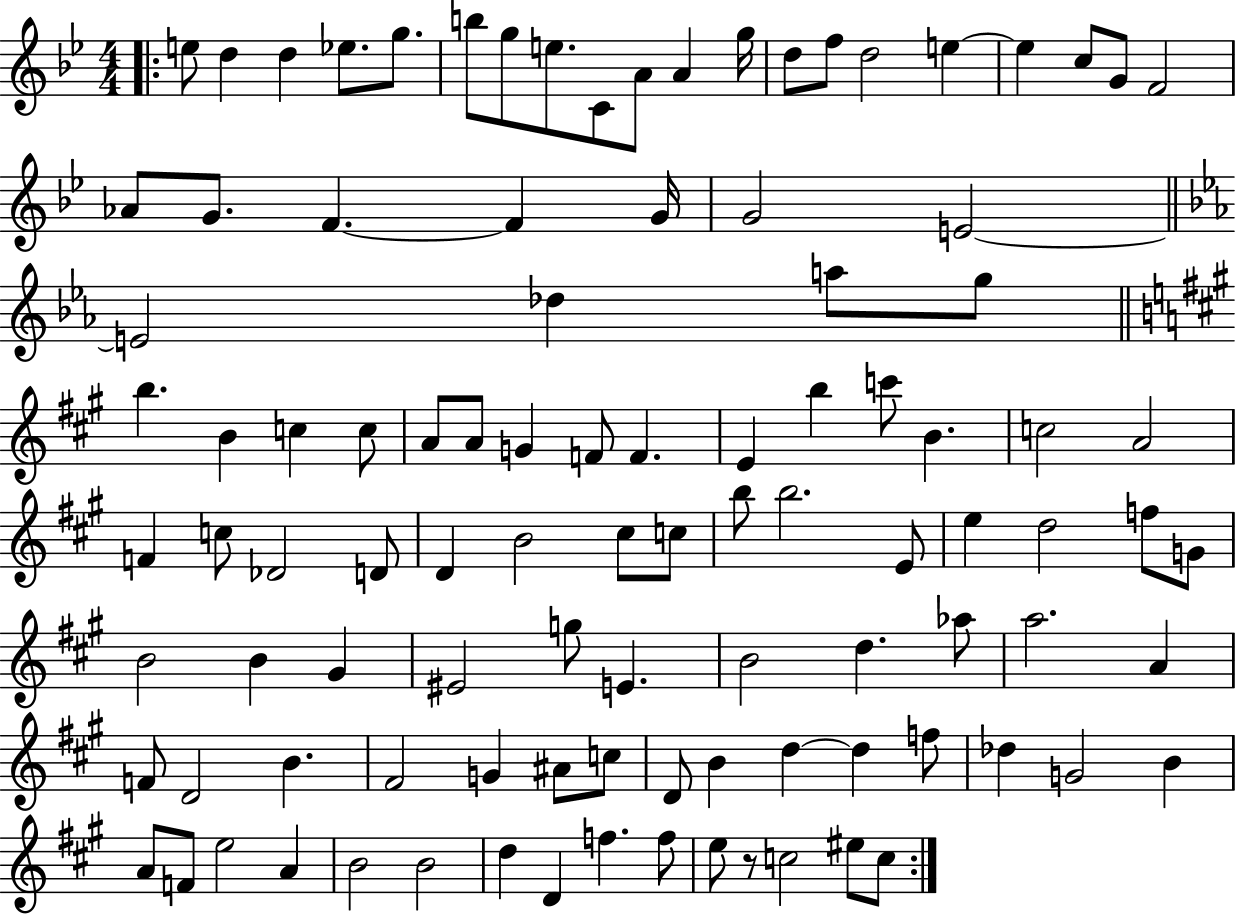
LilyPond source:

{
  \clef treble
  \numericTimeSignature
  \time 4/4
  \key bes \major
  \repeat volta 2 { \bar ".|:" e''8 d''4 d''4 ees''8. g''8. | b''8 g''8 e''8. c'8 a'8 a'4 g''16 | d''8 f''8 d''2 e''4~ | e''4 c''8 g'8 f'2 | \break aes'8 g'8. f'4.~ f'4 g'16 | g'2 e'2~ | \bar "||" \break \key ees \major e'2 des''4 a''8 g''8 | \bar "||" \break \key a \major b''4. b'4 c''4 c''8 | a'8 a'8 g'4 f'8 f'4. | e'4 b''4 c'''8 b'4. | c''2 a'2 | \break f'4 c''8 des'2 d'8 | d'4 b'2 cis''8 c''8 | b''8 b''2. e'8 | e''4 d''2 f''8 g'8 | \break b'2 b'4 gis'4 | eis'2 g''8 e'4. | b'2 d''4. aes''8 | a''2. a'4 | \break f'8 d'2 b'4. | fis'2 g'4 ais'8 c''8 | d'8 b'4 d''4~ d''4 f''8 | des''4 g'2 b'4 | \break a'8 f'8 e''2 a'4 | b'2 b'2 | d''4 d'4 f''4. f''8 | e''8 r8 c''2 eis''8 c''8 | \break }
}